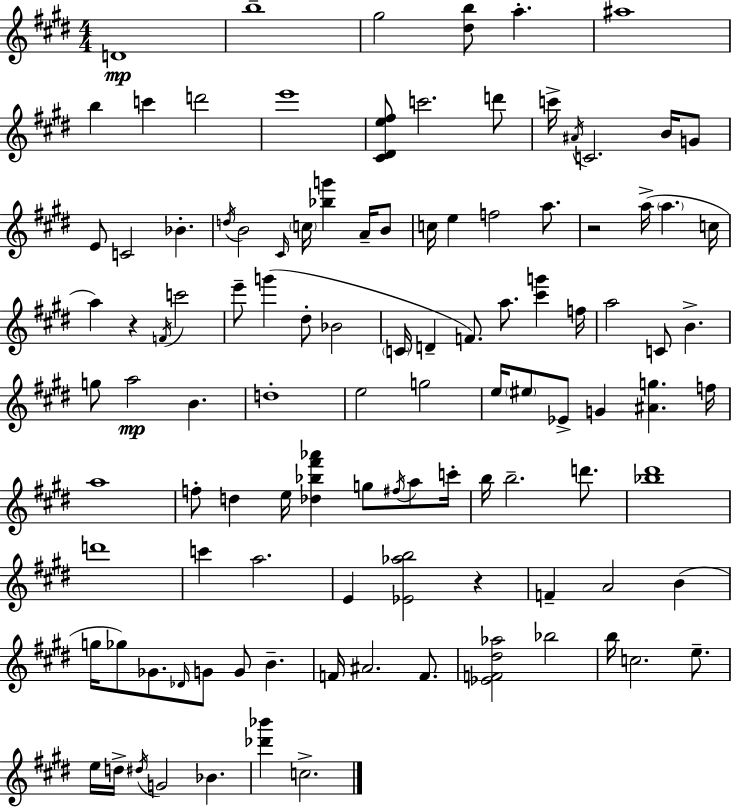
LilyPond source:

{
  \clef treble
  \numericTimeSignature
  \time 4/4
  \key e \major
  d'1\mp | b''1-- | gis''2 <dis'' b''>8 a''4.-. | ais''1 | \break b''4 c'''4 d'''2 | e'''1 | <cis' dis' e'' fis''>8 c'''2. d'''8 | c'''16-> \acciaccatura { ais'16 } c'2. b'16 g'8 | \break e'8 c'2 bes'4.-. | \acciaccatura { d''16 } b'2 \grace { cis'16 } \parenthesize c''16 <bes'' g'''>4 a'16-- b'8 | c''16 e''4 f''2 a''8. | r2 a''16->( \parenthesize a''4. c''16 | \break a''4) r4 \acciaccatura { f'16 } c'''2 | e'''8-- g'''4( dis''8-. bes'2 | \parenthesize c'16 d'4-- f'8.) a''8. <cis''' g'''>4 f''16 | a''2 c'8 b'4.-> | \break g''8 a''2\mp b'4. | d''1-. | e''2 g''2 | e''16 \parenthesize eis''8 ees'8-> g'4 <ais' g''>4. f''16 | \break a''1 | f''8-. d''4 e''16 <des'' bes'' fis''' aes'''>4 g''8 \acciaccatura { fis''16 } a''8 c'''16-. | b''16 b''2.-- d'''8. | <bes'' dis'''>1 | \break d'''1 | c'''4 a''2. | e'4 <ees' aes'' b''>2 r4 | f'4-- a'2 b'4( | \break g''16 ges''8) ges'8. \grace { des'16 } g'8 g'8 b'4.-- | f'16 ais'2. f'8. | <ees' f' dis'' aes''>2 bes''2 | b''16 c''2. e''8.-- | \break e''16 d''16-> \acciaccatura { dis''16 } g'2 bes'4. | <des''' bes'''>4 c''2.-> | \bar "|."
}